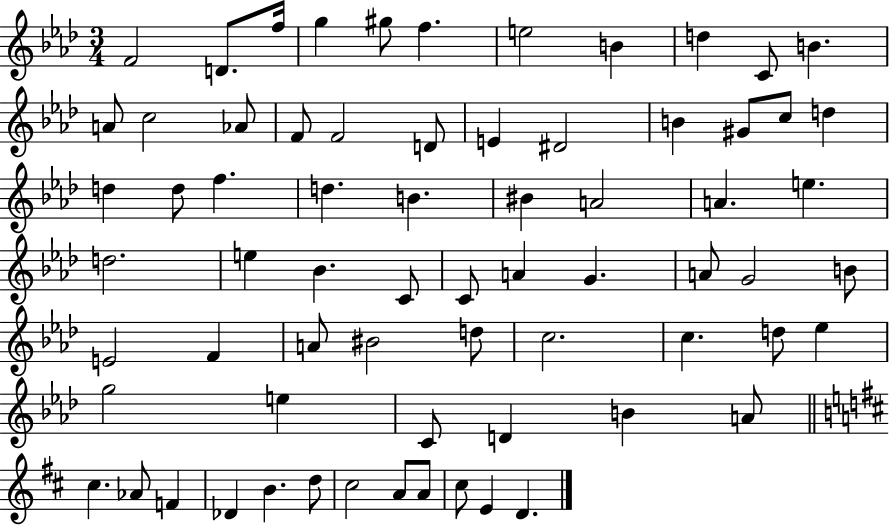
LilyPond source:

{
  \clef treble
  \numericTimeSignature
  \time 3/4
  \key aes \major
  f'2 d'8. f''16 | g''4 gis''8 f''4. | e''2 b'4 | d''4 c'8 b'4. | \break a'8 c''2 aes'8 | f'8 f'2 d'8 | e'4 dis'2 | b'4 gis'8 c''8 d''4 | \break d''4 d''8 f''4. | d''4. b'4. | bis'4 a'2 | a'4. e''4. | \break d''2. | e''4 bes'4. c'8 | c'8 a'4 g'4. | a'8 g'2 b'8 | \break e'2 f'4 | a'8 bis'2 d''8 | c''2. | c''4. d''8 ees''4 | \break g''2 e''4 | c'8 d'4 b'4 a'8 | \bar "||" \break \key d \major cis''4. aes'8 f'4 | des'4 b'4. d''8 | cis''2 a'8 a'8 | cis''8 e'4 d'4. | \break \bar "|."
}